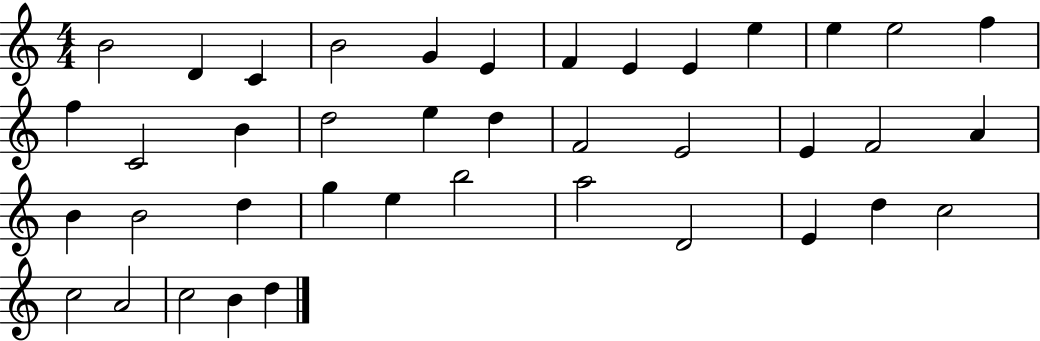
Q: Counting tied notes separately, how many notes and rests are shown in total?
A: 40